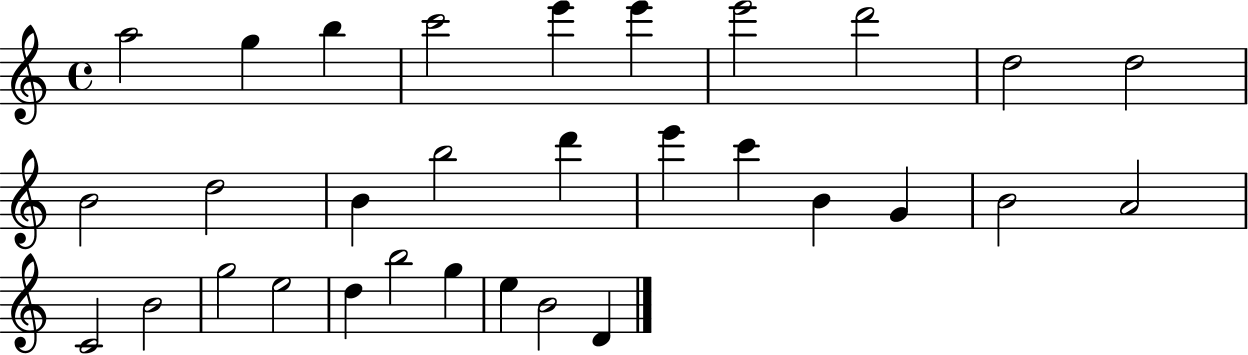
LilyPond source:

{
  \clef treble
  \time 4/4
  \defaultTimeSignature
  \key c \major
  a''2 g''4 b''4 | c'''2 e'''4 e'''4 | e'''2 d'''2 | d''2 d''2 | \break b'2 d''2 | b'4 b''2 d'''4 | e'''4 c'''4 b'4 g'4 | b'2 a'2 | \break c'2 b'2 | g''2 e''2 | d''4 b''2 g''4 | e''4 b'2 d'4 | \break \bar "|."
}